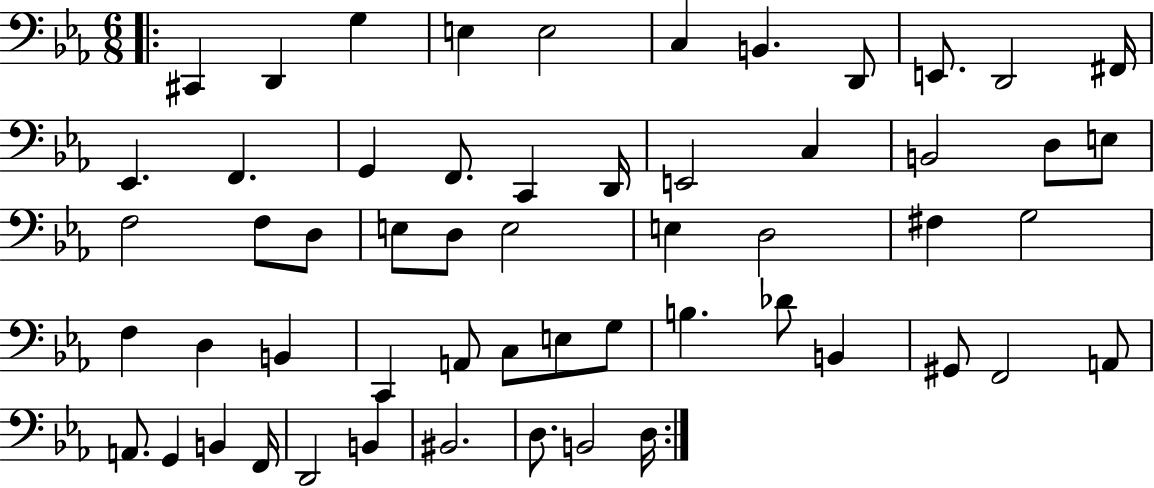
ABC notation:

X:1
T:
M:6/8
L:1/8
K:Eb clef=bass
|: ^C,,2 D,,2 G,2 | =E,2 =E,4 | C,2 =B,,3 D,, | =E,,3/2 D,,4 ^F,,/2 |
E,,3 F,,3 | G,,2 F,,3/2 C,,2 D,,/2 | =E,,4 C,2 | =B,,4 D, =E, |
F,4 F, D, | =E, D, =E,4 | =E,2 D,4 | ^F,2 G,4 |
F,2 D,2 =B,,2 | C,,2 =A,, C, =E, G, | =B,3 _D =B,,2 | ^G,, F,,4 =A,, |
=A,,3/2 G,,2 =B,,2 F,,/2 | D,,4 =B,,2 | ^B,,6 | D,3/2 =B,,4 D,/2 :|